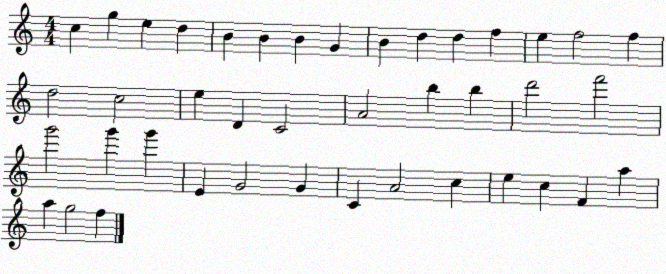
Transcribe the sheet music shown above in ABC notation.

X:1
T:
M:4/4
L:1/8
K:C
c2 g2 e2 d2 | B2 B2 B2 G2 | B2 d2 d2 f2 | e2 f4 f2 |
d4 c4 | e2 D2 C4 | A4 b2 b2 | d'4 f'4 |
g'4 g'2 g'2 | E2 G4 G2 | C2 A4 c2 | e2 c2 F2 a2 |
a2 g4 f2 |]